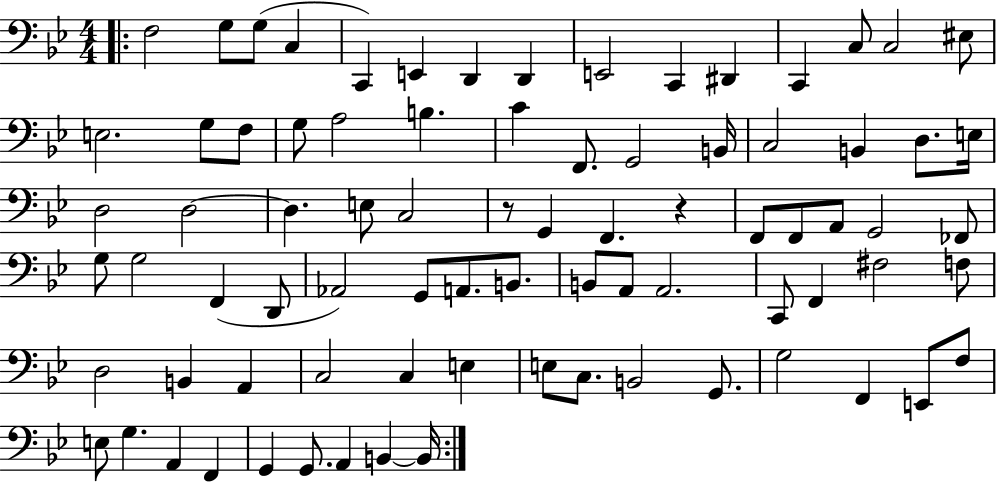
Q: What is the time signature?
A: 4/4